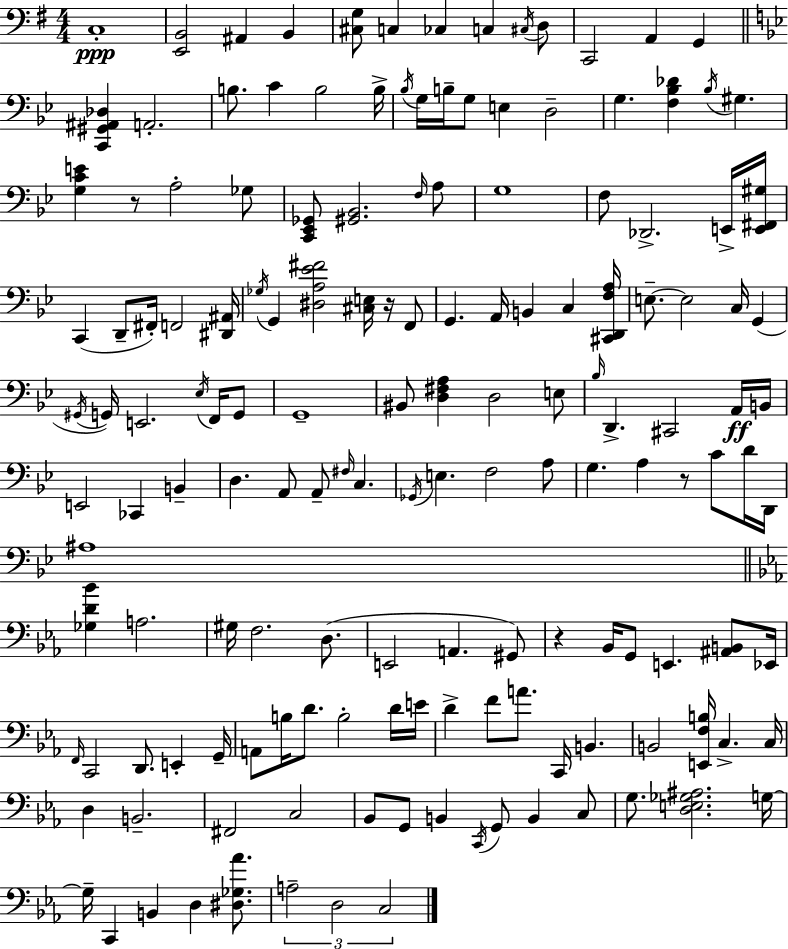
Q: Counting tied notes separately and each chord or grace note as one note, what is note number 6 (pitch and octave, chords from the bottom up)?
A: C3